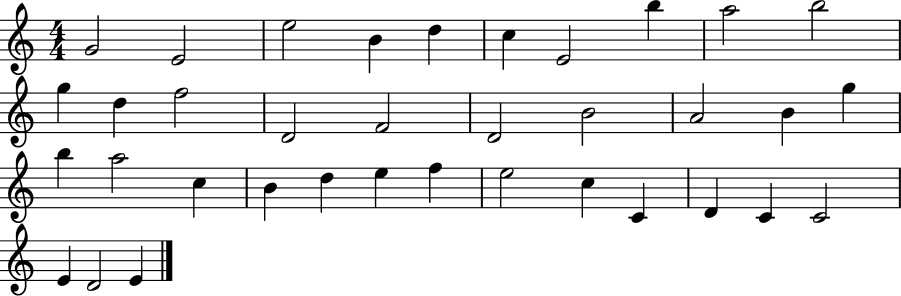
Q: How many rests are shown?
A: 0